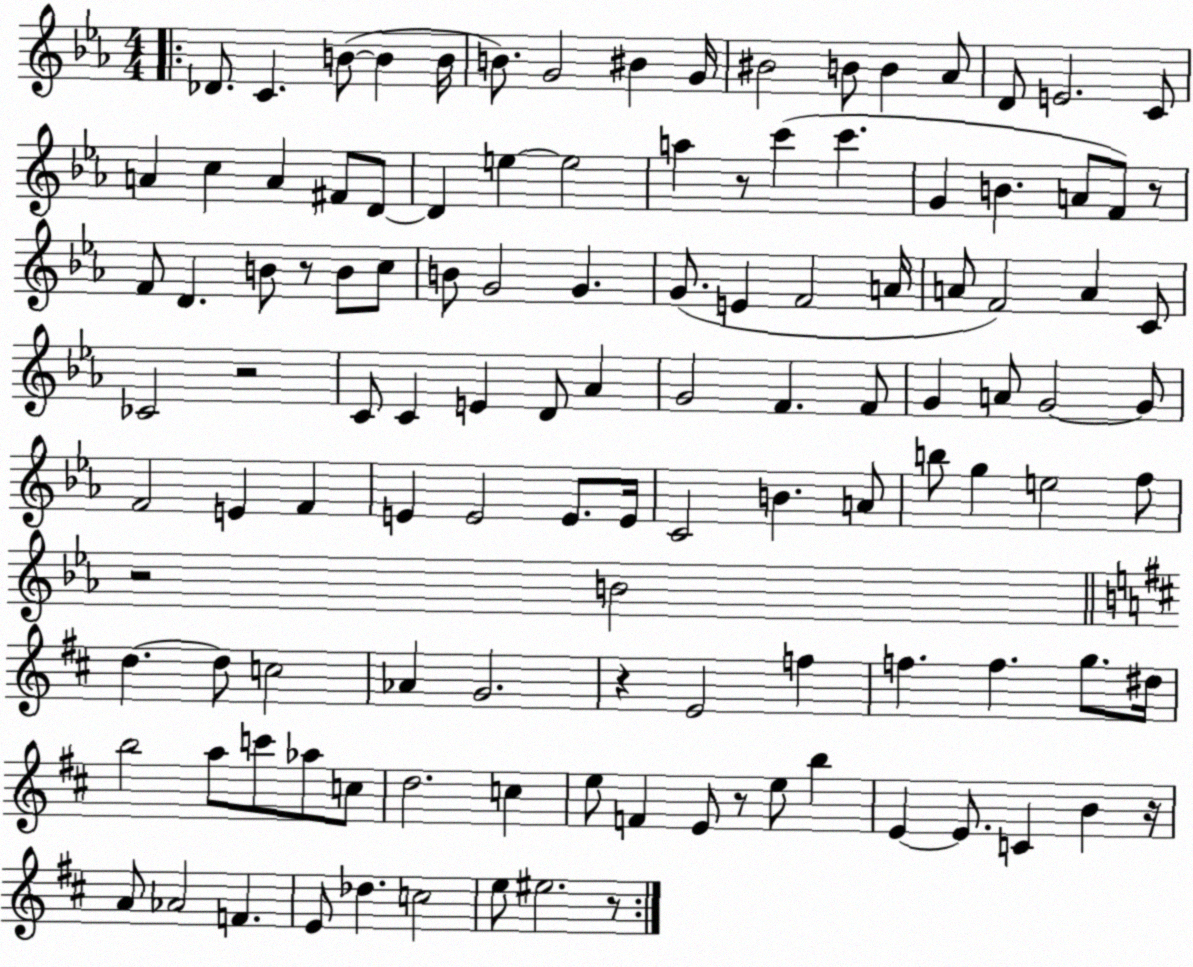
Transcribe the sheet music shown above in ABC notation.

X:1
T:
M:4/4
L:1/8
K:Eb
|: _D3/2 C3 (=B- =B2 =B/2 | =B3/2) G4 ^B2 G/2 | ^B4 =B =B2 A | D =E6 C |
=A2 c2 =A2 ^F D- | D2 =e2- =e4 | =a2 z (c'2 c'3 | G2 =B3 =A F) z |
F D3 =B z =B c | =B G4 G3 | (G3/2 =E2 F4 =A/2 | =A F4) =A2 C |
_C4 z4 | C C2 =E2 D A2 | G4 F3 F | G2 =A G4- G |
F4 =E2 F2 | =E2 =E4 =E3/2 =E/2 | C4 =B3 =A | =b g2 =e4 f |
z4 =B4 ||
K:Bm
d3- d =c4 | _A2 G6 | z2 E4 =f2 | =f3 =f3 g3/2 ^d/2 |
b4 a =c' _a =c | d6 =c2 | e =F2 E z e b2 | E2- E3/2 =C2 B2 z/2 |
A _A4 =F3 | E _d3 =c4 | e ^e6 z :|